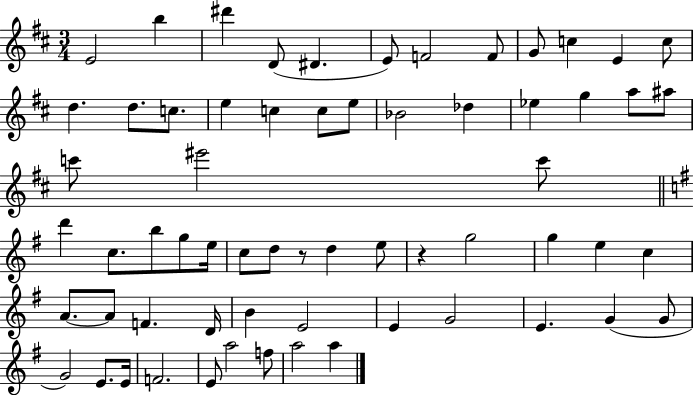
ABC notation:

X:1
T:
M:3/4
L:1/8
K:D
E4 b2 | ^d'2 (=D ^D3 | E) =F4 =F | G =c2 E2 =c |
d3 d3/2 =c3/2 | e2 =c2 =c e | _B4 _d2 | _e2 g2 a ^a |
=c' ^e'4 =c' ||
K:G
d'2 c3/2 b g e/2 | c d z d2 e | z2 g4 | g2 e2 c2 |
A3/2- A =F3 D/2 | B2 E4 | E2 G4 | E3 (G2 G |
G4) E3/2 E/2 | =F6 | E a4 =f | a4 a2 |]